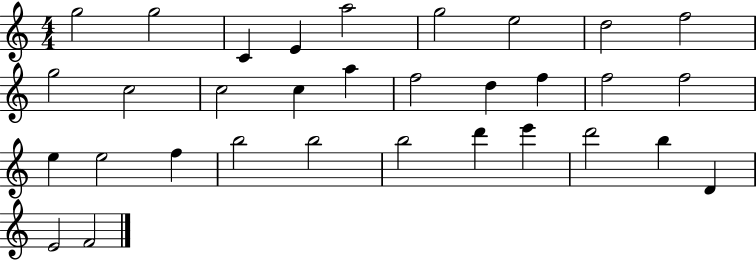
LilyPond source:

{
  \clef treble
  \numericTimeSignature
  \time 4/4
  \key c \major
  g''2 g''2 | c'4 e'4 a''2 | g''2 e''2 | d''2 f''2 | \break g''2 c''2 | c''2 c''4 a''4 | f''2 d''4 f''4 | f''2 f''2 | \break e''4 e''2 f''4 | b''2 b''2 | b''2 d'''4 e'''4 | d'''2 b''4 d'4 | \break e'2 f'2 | \bar "|."
}